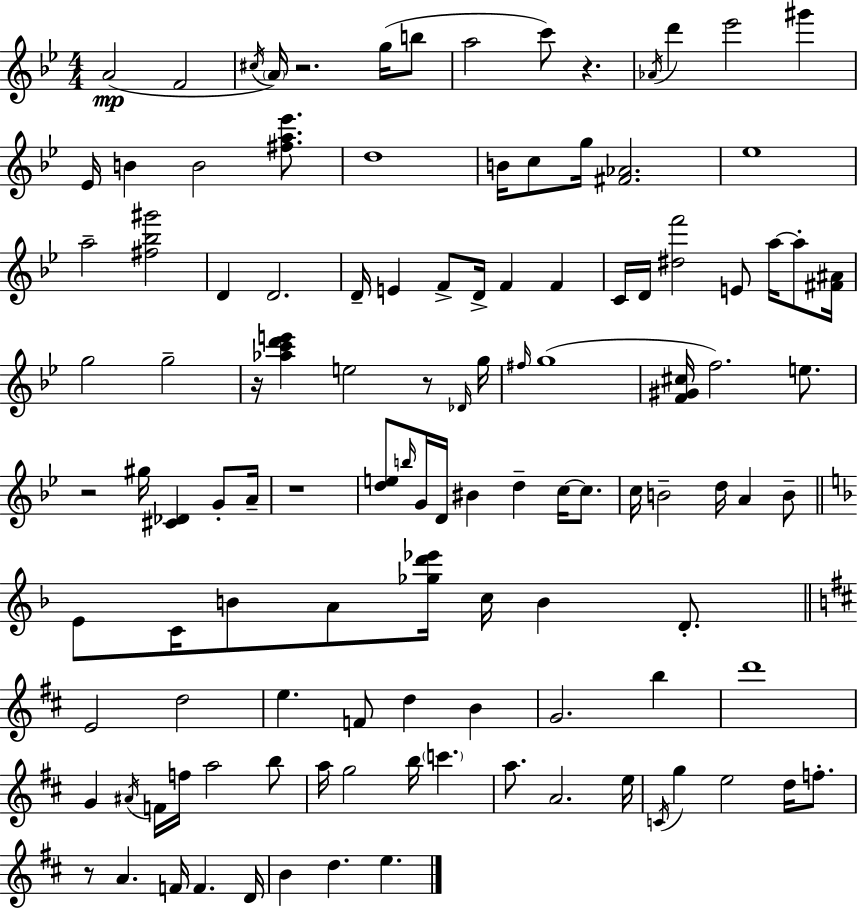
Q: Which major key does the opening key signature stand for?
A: Bb major